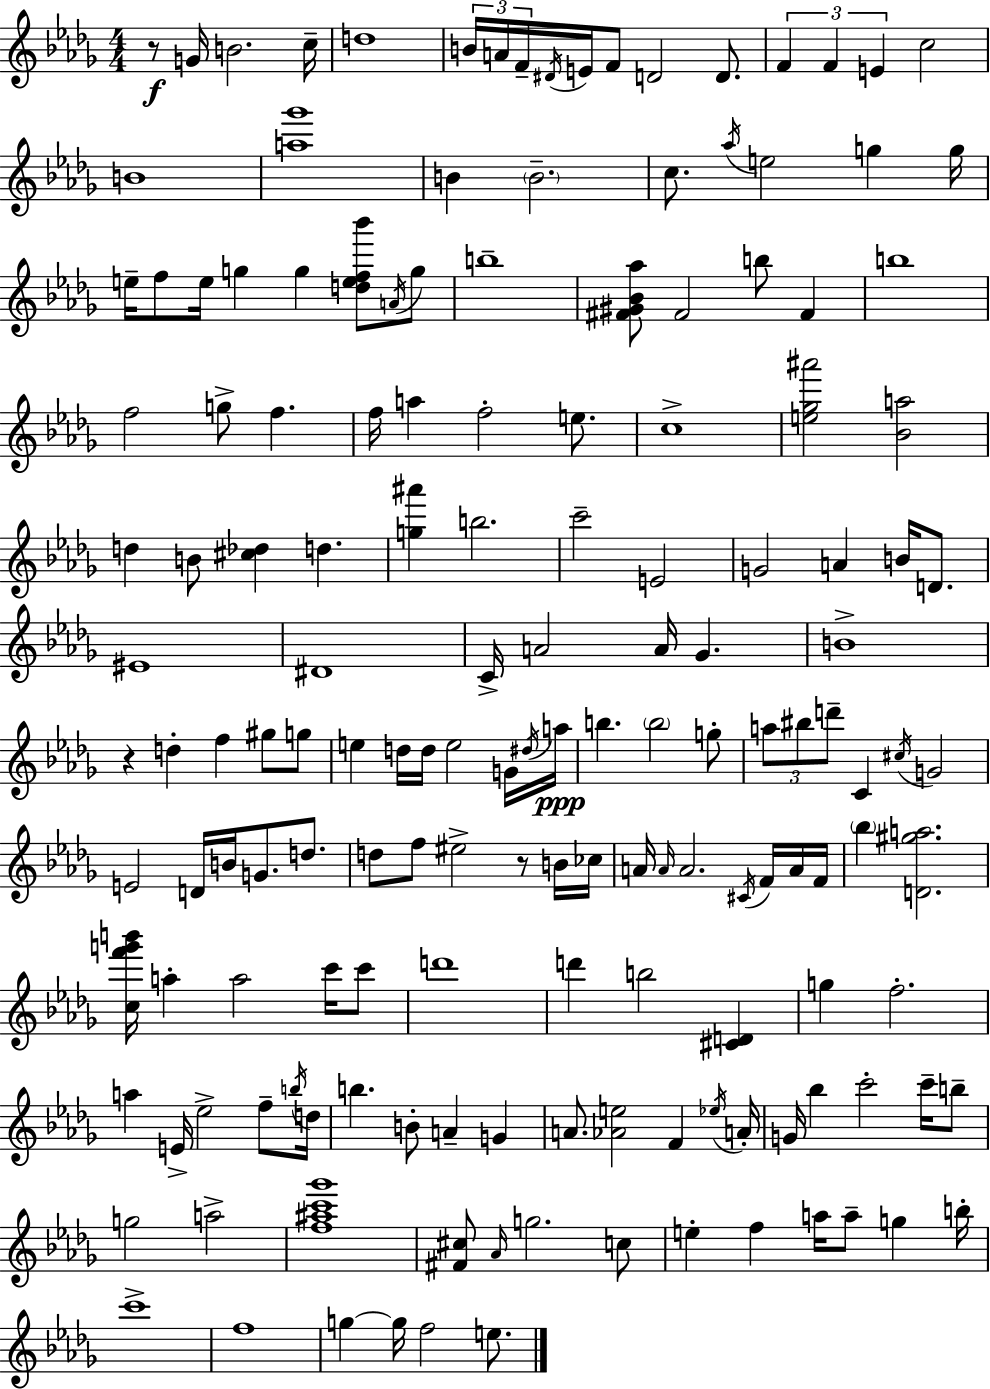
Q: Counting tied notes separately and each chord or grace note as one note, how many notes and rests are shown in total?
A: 160